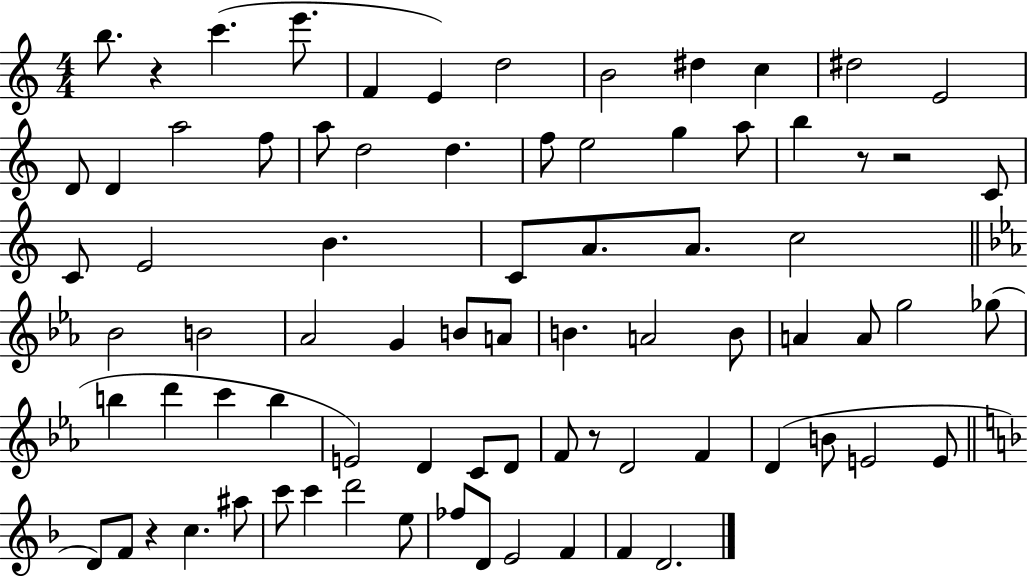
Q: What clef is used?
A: treble